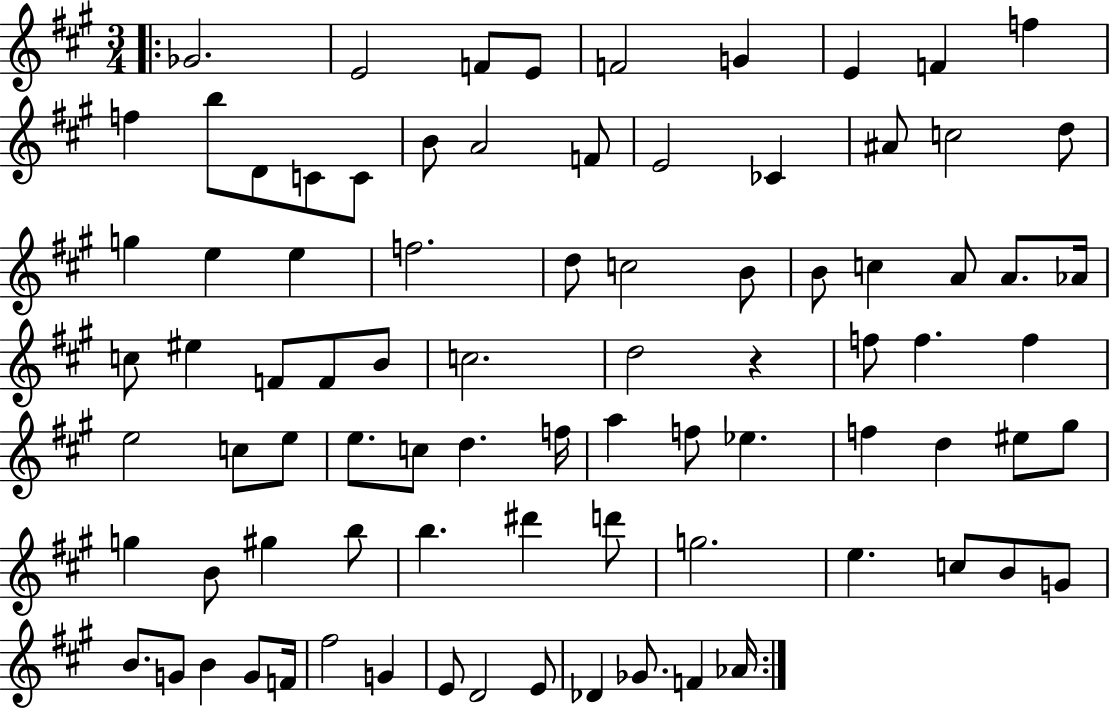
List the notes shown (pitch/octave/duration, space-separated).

Gb4/h. E4/h F4/e E4/e F4/h G4/q E4/q F4/q F5/q F5/q B5/e D4/e C4/e C4/e B4/e A4/h F4/e E4/h Cb4/q A#4/e C5/h D5/e G5/q E5/q E5/q F5/h. D5/e C5/h B4/e B4/e C5/q A4/e A4/e. Ab4/s C5/e E#5/q F4/e F4/e B4/e C5/h. D5/h R/q F5/e F5/q. F5/q E5/h C5/e E5/e E5/e. C5/e D5/q. F5/s A5/q F5/e Eb5/q. F5/q D5/q E#5/e G#5/e G5/q B4/e G#5/q B5/e B5/q. D#6/q D6/e G5/h. E5/q. C5/e B4/e G4/e B4/e. G4/e B4/q G4/e F4/s F#5/h G4/q E4/e D4/h E4/e Db4/q Gb4/e. F4/q Ab4/s